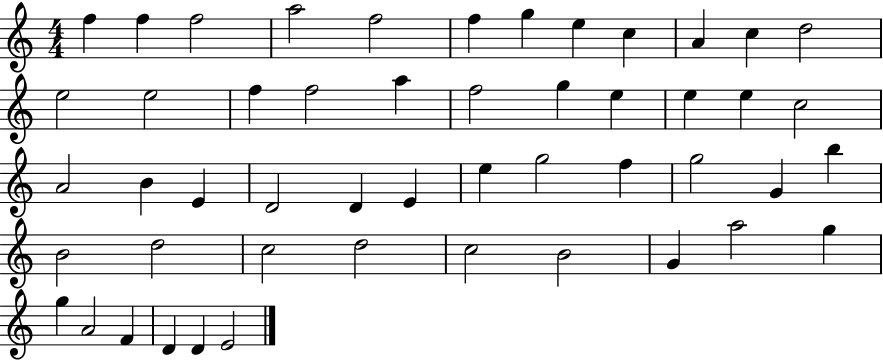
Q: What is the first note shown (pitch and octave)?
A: F5